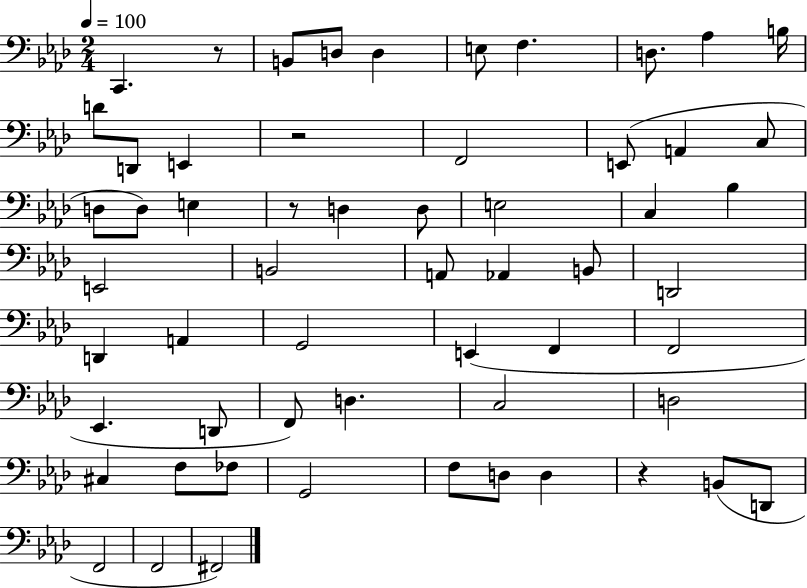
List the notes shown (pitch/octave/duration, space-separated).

C2/q. R/e B2/e D3/e D3/q E3/e F3/q. D3/e. Ab3/q B3/s D4/e D2/e E2/q R/h F2/h E2/e A2/q C3/e D3/e D3/e E3/q R/e D3/q D3/e E3/h C3/q Bb3/q E2/h B2/h A2/e Ab2/q B2/e D2/h D2/q A2/q G2/h E2/q F2/q F2/h Eb2/q. D2/e F2/e D3/q. C3/h D3/h C#3/q F3/e Fb3/e G2/h F3/e D3/e D3/q R/q B2/e D2/e F2/h F2/h F#2/h